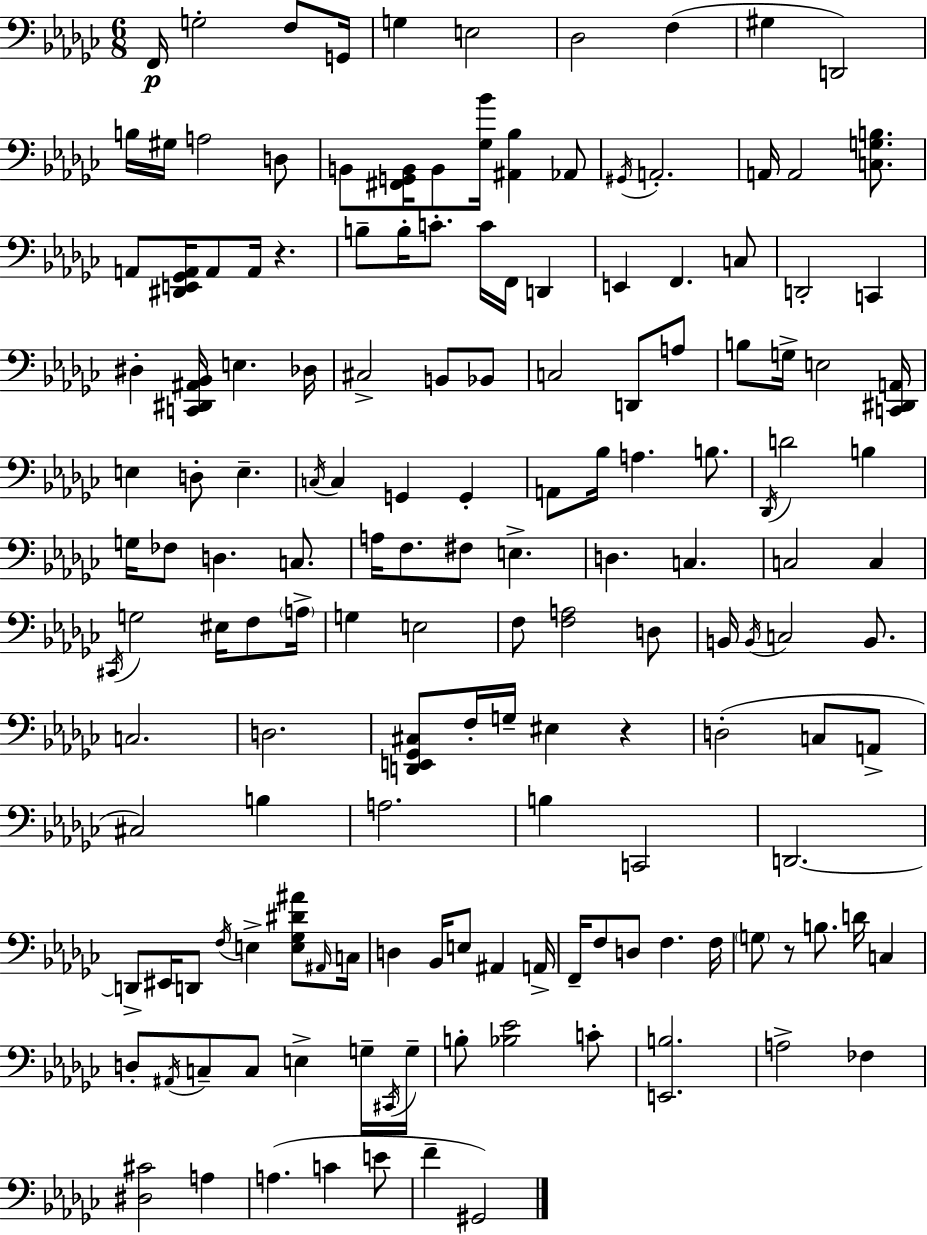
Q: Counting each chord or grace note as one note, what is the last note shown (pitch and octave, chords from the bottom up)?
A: G#2